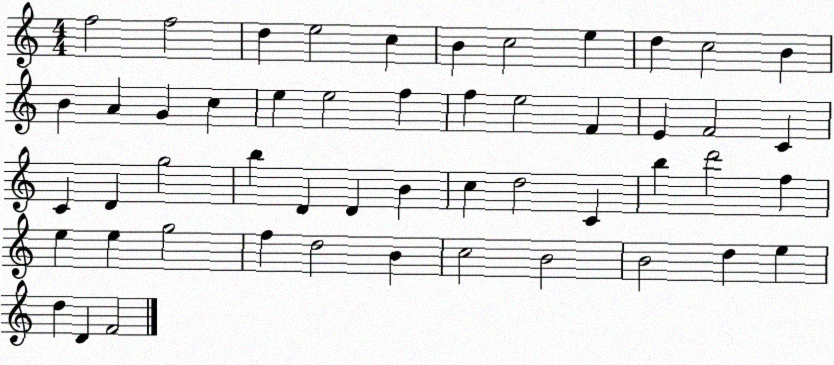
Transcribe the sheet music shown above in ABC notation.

X:1
T:
M:4/4
L:1/8
K:C
f4 f4 | d2 e4 c2 | B2 c4 e2 | d2 c4 B2 |
B2 A2 G2 c2 | e2 e4 f2 | f2 e4 F2 | E2 F4 C2 |
C2 D2 g4 | b2 D2 D2 B2 | c2 d4 C2 | b2 d'4 f2 |
e2 e2 g4 | f2 d4 B2 | c4 B4 | B4 d2 e2 |
d2 D2 F4 |]